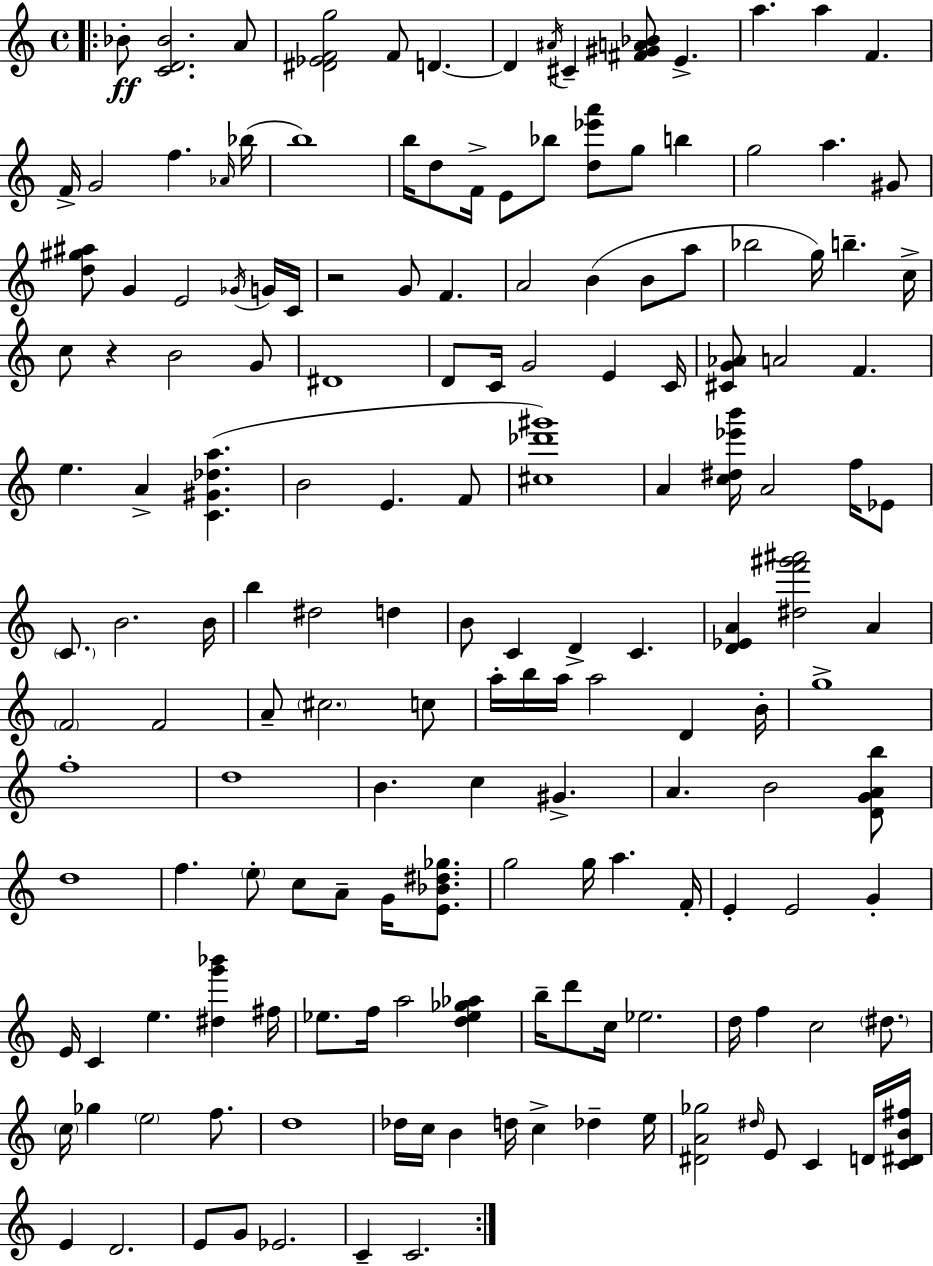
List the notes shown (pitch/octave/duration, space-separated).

Bb4/e [C4,D4,Bb4]/h. A4/e [D#4,Eb4,F4,G5]/h F4/e D4/q. D4/q {A#4/s} C#4/q [F#4,G#4,A4,Bb4]/e E4/q. A5/q. A5/q F4/q. F4/s G4/h F5/q. {Ab4/s} Bb5/s B5/w B5/s D5/e F4/s E4/e Bb5/e [D5,Eb6,A6]/e G5/e B5/q G5/h A5/q. G#4/e [D5,G#5,A#5]/e G4/q E4/h {Gb4/s} G4/s C4/s R/h G4/e F4/q. A4/h B4/q B4/e A5/e Bb5/h G5/s B5/q. C5/s C5/e R/q B4/h G4/e D#4/w D4/e C4/s G4/h E4/q C4/s [C#4,G4,Ab4]/e A4/h F4/q. E5/q. A4/q [C4,G#4,Db5,A5]/q. B4/h E4/q. F4/e [C#5,Db6,G#6]/w A4/q [C5,D#5,Eb6,B6]/s A4/h F5/s Eb4/e C4/e. B4/h. B4/s B5/q D#5/h D5/q B4/e C4/q D4/q C4/q. [D4,Eb4,A4]/q [D#5,F6,G#6,A#6]/h A4/q F4/h F4/h A4/e C#5/h. C5/e A5/s B5/s A5/s A5/h D4/q B4/s G5/w F5/w D5/w B4/q. C5/q G#4/q. A4/q. B4/h [D4,G4,A4,B5]/e D5/w F5/q. E5/e C5/e A4/e G4/s [E4,Bb4,D#5,Gb5]/e. G5/h G5/s A5/q. F4/s E4/q E4/h G4/q E4/s C4/q E5/q. [D#5,G6,Bb6]/q F#5/s Eb5/e. F5/s A5/h [D5,Eb5,Gb5,Ab5]/q B5/s D6/e C5/s Eb5/h. D5/s F5/q C5/h D#5/e. C5/s Gb5/q E5/h F5/e. D5/w Db5/s C5/s B4/q D5/s C5/q Db5/q E5/s [D#4,A4,Gb5]/h {D#5/s} E4/e C4/q D4/s [C4,D#4,B4,F#5]/s E4/q D4/h. E4/e G4/e Eb4/h. C4/q C4/h.